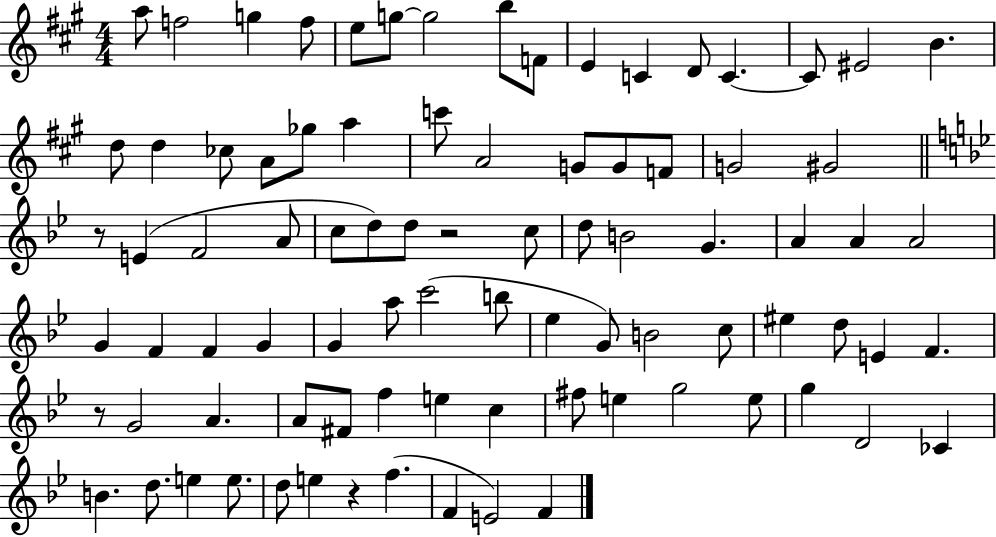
A5/e F5/h G5/q F5/e E5/e G5/e G5/h B5/e F4/e E4/q C4/q D4/e C4/q. C4/e E#4/h B4/q. D5/e D5/q Cb5/e A4/e Gb5/e A5/q C6/e A4/h G4/e G4/e F4/e G4/h G#4/h R/e E4/q F4/h A4/e C5/e D5/e D5/e R/h C5/e D5/e B4/h G4/q. A4/q A4/q A4/h G4/q F4/q F4/q G4/q G4/q A5/e C6/h B5/e Eb5/q G4/e B4/h C5/e E#5/q D5/e E4/q F4/q. R/e G4/h A4/q. A4/e F#4/e F5/q E5/q C5/q F#5/e E5/q G5/h E5/e G5/q D4/h Cb4/q B4/q. D5/e. E5/q E5/e. D5/e E5/q R/q F5/q. F4/q E4/h F4/q